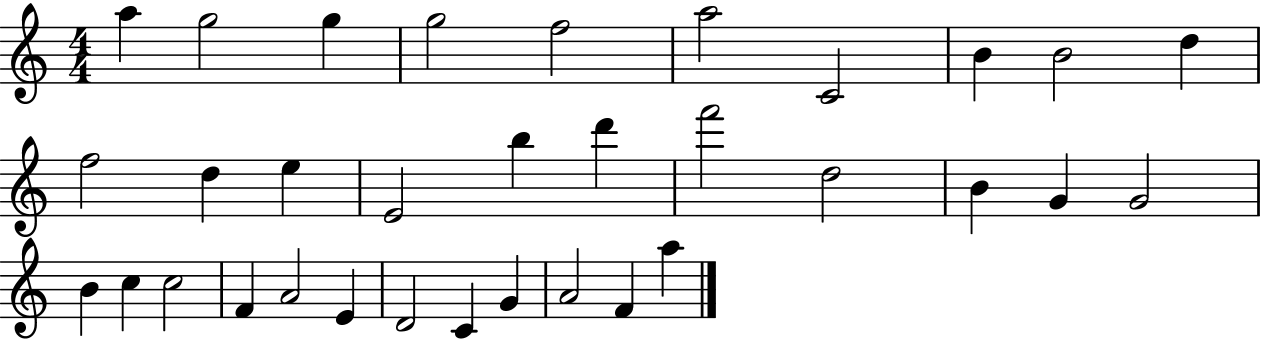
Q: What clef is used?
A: treble